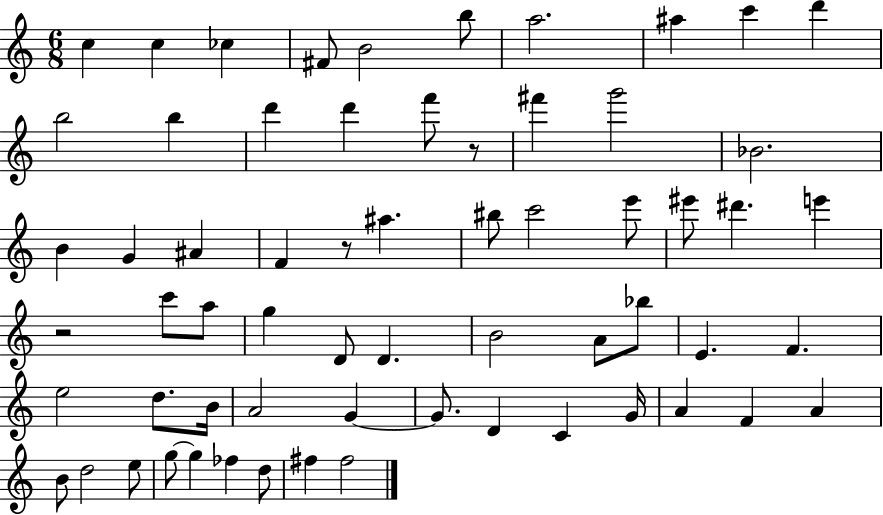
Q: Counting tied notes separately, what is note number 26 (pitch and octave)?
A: E6